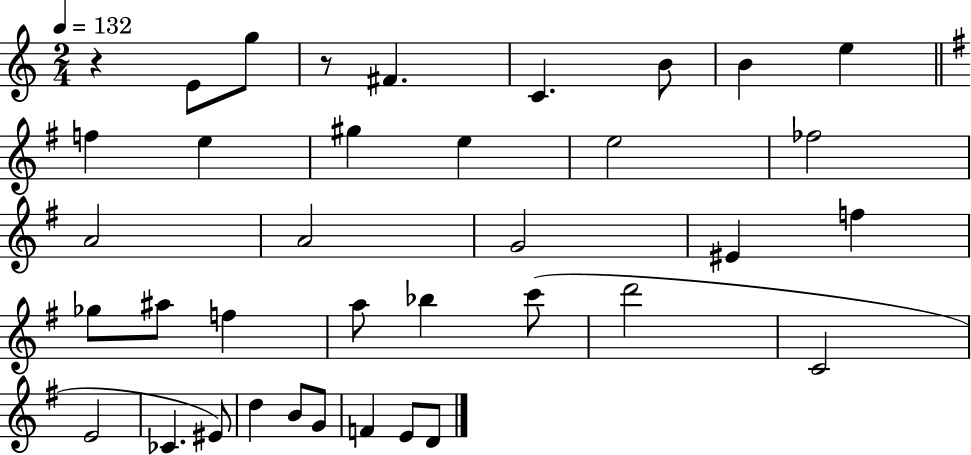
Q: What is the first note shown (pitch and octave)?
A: E4